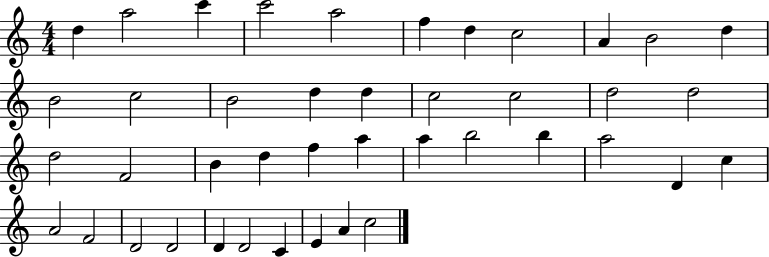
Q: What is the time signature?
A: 4/4